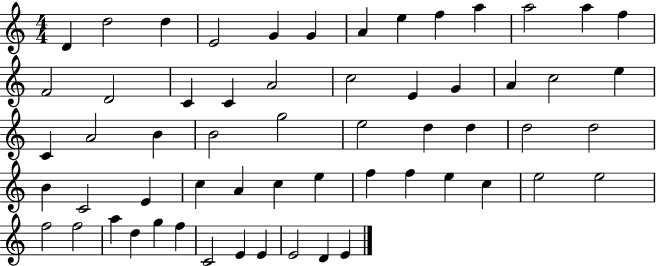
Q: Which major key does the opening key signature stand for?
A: C major